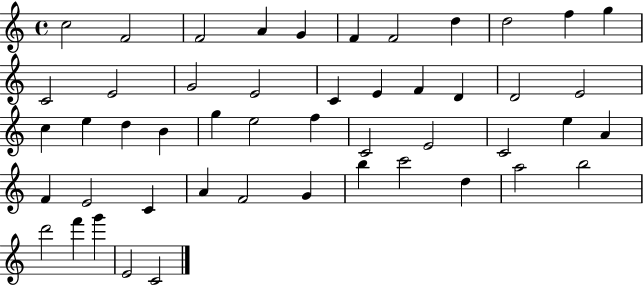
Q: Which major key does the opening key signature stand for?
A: C major